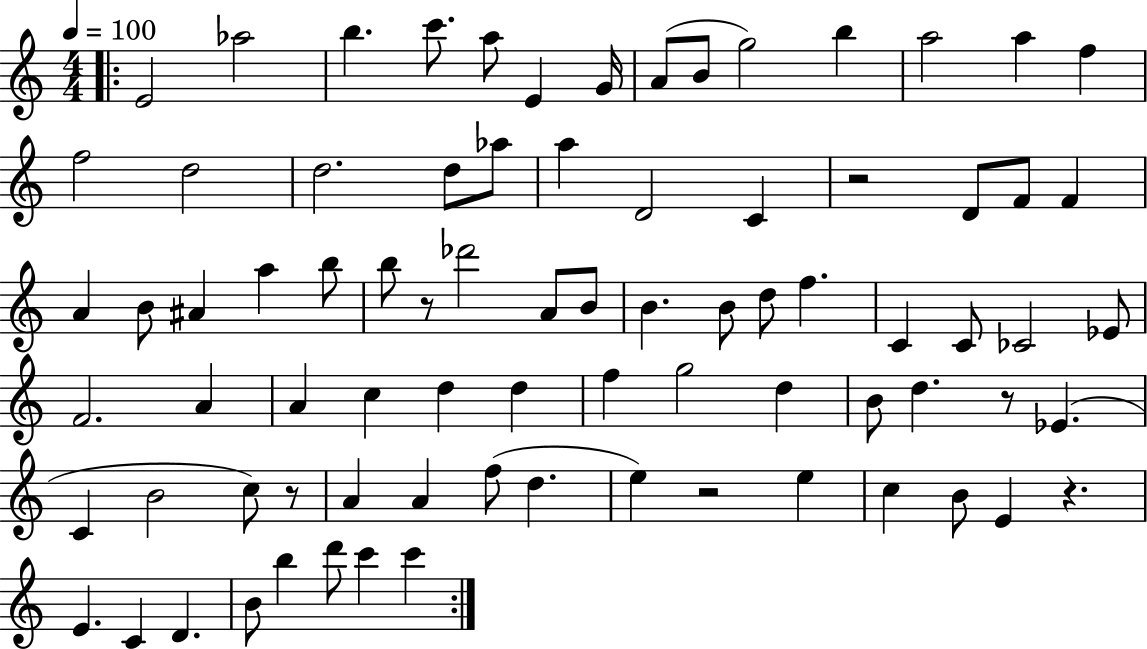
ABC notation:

X:1
T:
M:4/4
L:1/8
Q:1/4=100
K:C
|: E4 _a4 | b3 c'3/2 a E2 G/2 | (A B g4) b2 | a4 a2 f2 |
f4 d4 | d6 d _a | a2 D4 C2 | z4 D F F2 |
A2 B ^A2 =a2 b | b z _d'4 A B | B3 B d f3 | C2 C _C4 _E |
F6 A2 | A2 c2 d2 d2 | f2 g4 d2 | B d3 z (_E3 |
C2 B4 c) z | A2 A2 (f d3 | e2) z4 e2 | c2 B E2 z3 |
E3 C2 D3 | B b2 d' c'2 c'2 :|